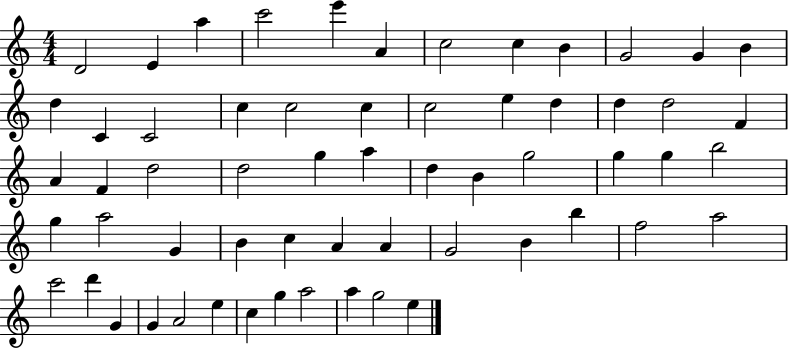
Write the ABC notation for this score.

X:1
T:
M:4/4
L:1/8
K:C
D4 E2 a2 | c'4 e'2 A2 | c4 c2 B2 | G4 G2 B2 |
d2 C2 C4 | c2 c4 c2 | c4 e2 d2 | d2 d4 F2 |
A2 F2 d4 | d4 g2 a2 | d2 B2 g4 | g2 g2 b4 |
g2 a4 G2 | B2 c2 A2 A2 | G4 B2 b2 | f4 a4 |
c'4 d'2 G2 | G2 A4 e2 | c2 g2 a4 | a2 g4 e2 |]